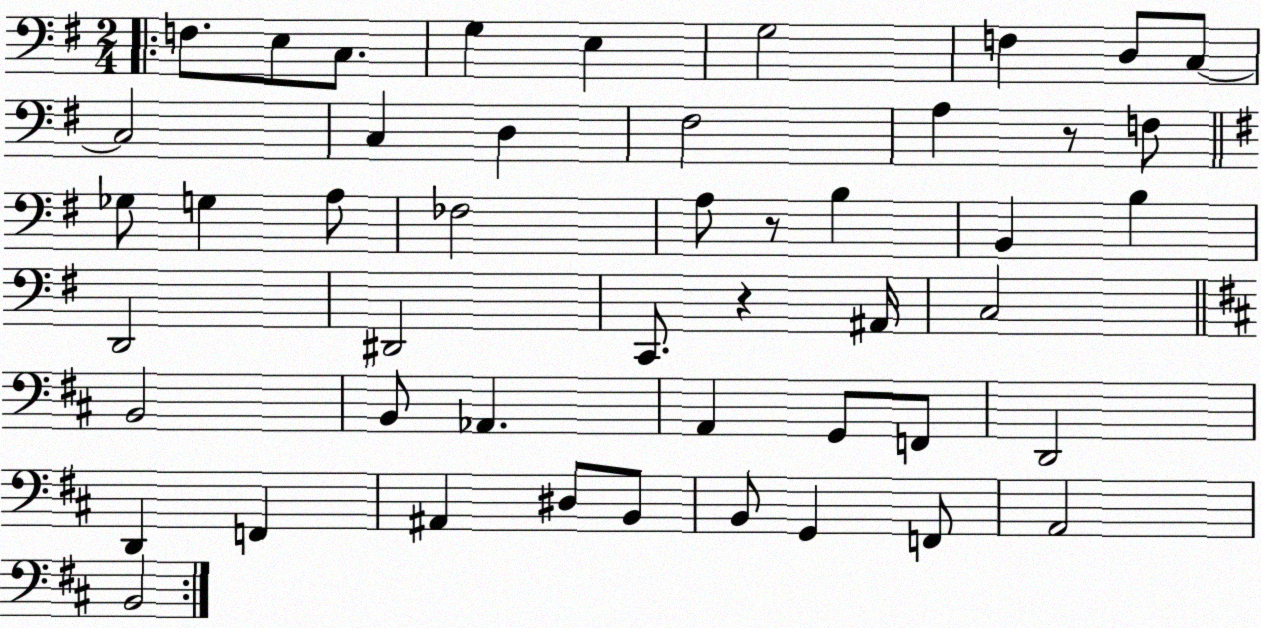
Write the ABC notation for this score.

X:1
T:
M:2/4
L:1/8
K:G clef=bass
|: =F,3/2 E, C,3/2 | G,2 E,2 | G,4 | =F,2 D, C,- |
C,4 | C,2 D,2 | F,4 | A,2 z =F, ||
K:G clef=bass
_G, =G,2 A, | _F,4 | A, z B,2 | B,,2 B,2 |
D,,4 | ^D,,4 | C,,3/2 z2 ^A,,/2 | C,4 ||
K:Bm clef=bass
B,,4 | B,, _A,,3 | A,,2 G,, =F,, | D,,4 |
D,,2 =F,,2 | ^A,,2 ^D, B,, | B,, G,,2 =F,, | A,,4 |
B,,4 :|